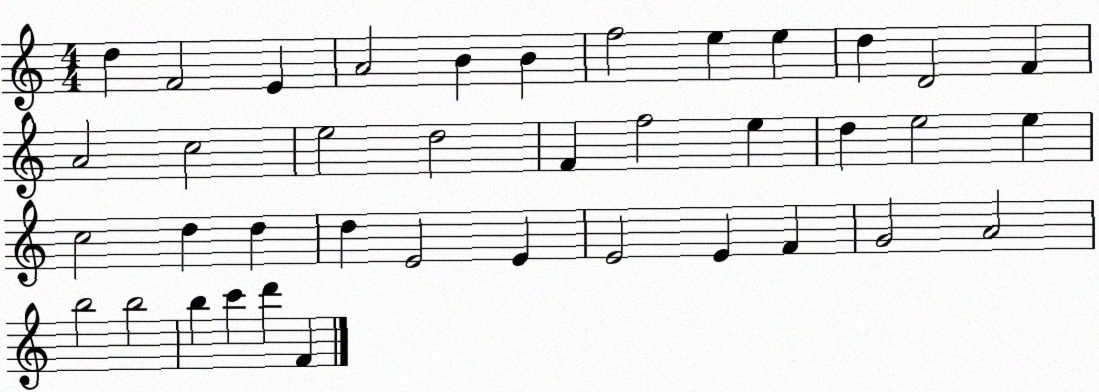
X:1
T:
M:4/4
L:1/8
K:C
d2 F4 E2 | A4 B2 B2 | f4 e2 e2 | d2 D4 F2 |
A4 c4 | e4 d4 | F2 f4 e2 | d2 e4 e2 |
c4 d2 d2 | d2 E4 E2 | E4 E2 F2 | G4 A4 |
b4 b4 | b2 c'2 d'2 F2 |]